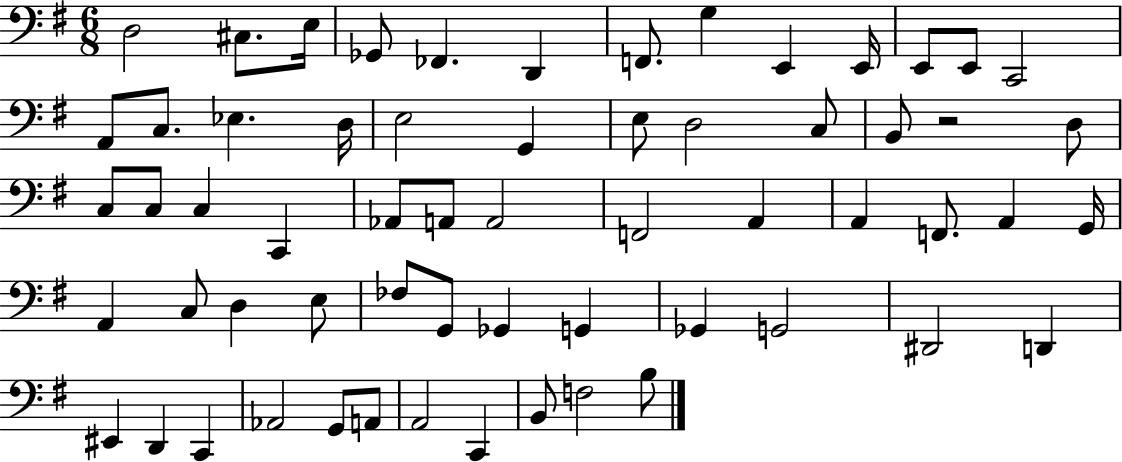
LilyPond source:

{
  \clef bass
  \numericTimeSignature
  \time 6/8
  \key g \major
  d2 cis8. e16 | ges,8 fes,4. d,4 | f,8. g4 e,4 e,16 | e,8 e,8 c,2 | \break a,8 c8. ees4. d16 | e2 g,4 | e8 d2 c8 | b,8 r2 d8 | \break c8 c8 c4 c,4 | aes,8 a,8 a,2 | f,2 a,4 | a,4 f,8. a,4 g,16 | \break a,4 c8 d4 e8 | fes8 g,8 ges,4 g,4 | ges,4 g,2 | dis,2 d,4 | \break eis,4 d,4 c,4 | aes,2 g,8 a,8 | a,2 c,4 | b,8 f2 b8 | \break \bar "|."
}